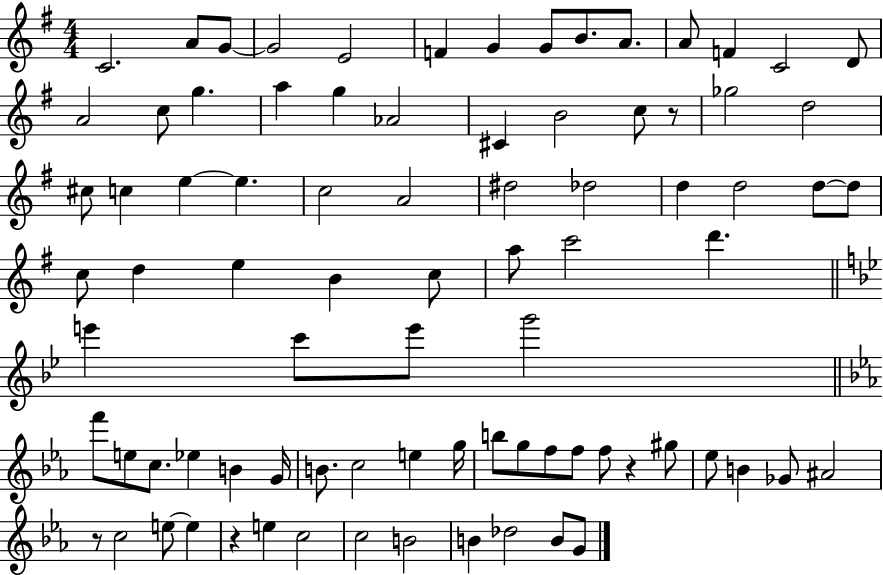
C4/h. A4/e G4/e G4/h E4/h F4/q G4/q G4/e B4/e. A4/e. A4/e F4/q C4/h D4/e A4/h C5/e G5/q. A5/q G5/q Ab4/h C#4/q B4/h C5/e R/e Gb5/h D5/h C#5/e C5/q E5/q E5/q. C5/h A4/h D#5/h Db5/h D5/q D5/h D5/e D5/e C5/e D5/q E5/q B4/q C5/e A5/e C6/h D6/q. E6/q C6/e E6/e G6/h F6/e E5/e C5/e. Eb5/q B4/q G4/s B4/e. C5/h E5/q G5/s B5/e G5/e F5/e F5/e F5/e R/q G#5/e Eb5/e B4/q Gb4/e A#4/h R/e C5/h E5/e E5/q R/q E5/q C5/h C5/h B4/h B4/q Db5/h B4/e G4/e